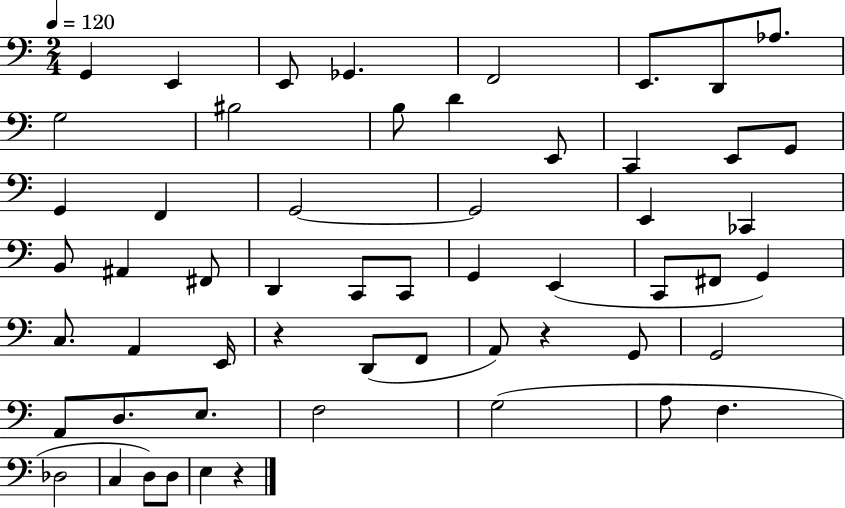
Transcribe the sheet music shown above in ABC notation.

X:1
T:
M:2/4
L:1/8
Q:1/4=120
K:C clef=bass
G,,2 E,,2 | E,, _G,,3 | F,,4 | E,,3/2 D,, _A,3/2 |
G,4 | ^B,4 | B, D2 E,, | C,,2 E,, G,, |
G,,2 F,,2 | G,,4- | G,,4 | E,,2 _C,,2 |
B,, ^A,,2 ^F,, | D,,2 C,, C,, | G,,2 (E,,2 | C,, ^F,, G,,2) |
C,3/2 A,,2 E,,/2 | z2 (D,, F,, | A,,) z2 G,, | G,,4 |
A,, D,3/2 E,3/2 | F,4 | (G,4 | A, F,3 |
_D,4 | C,2 D,) D, | E,2 z2 |]